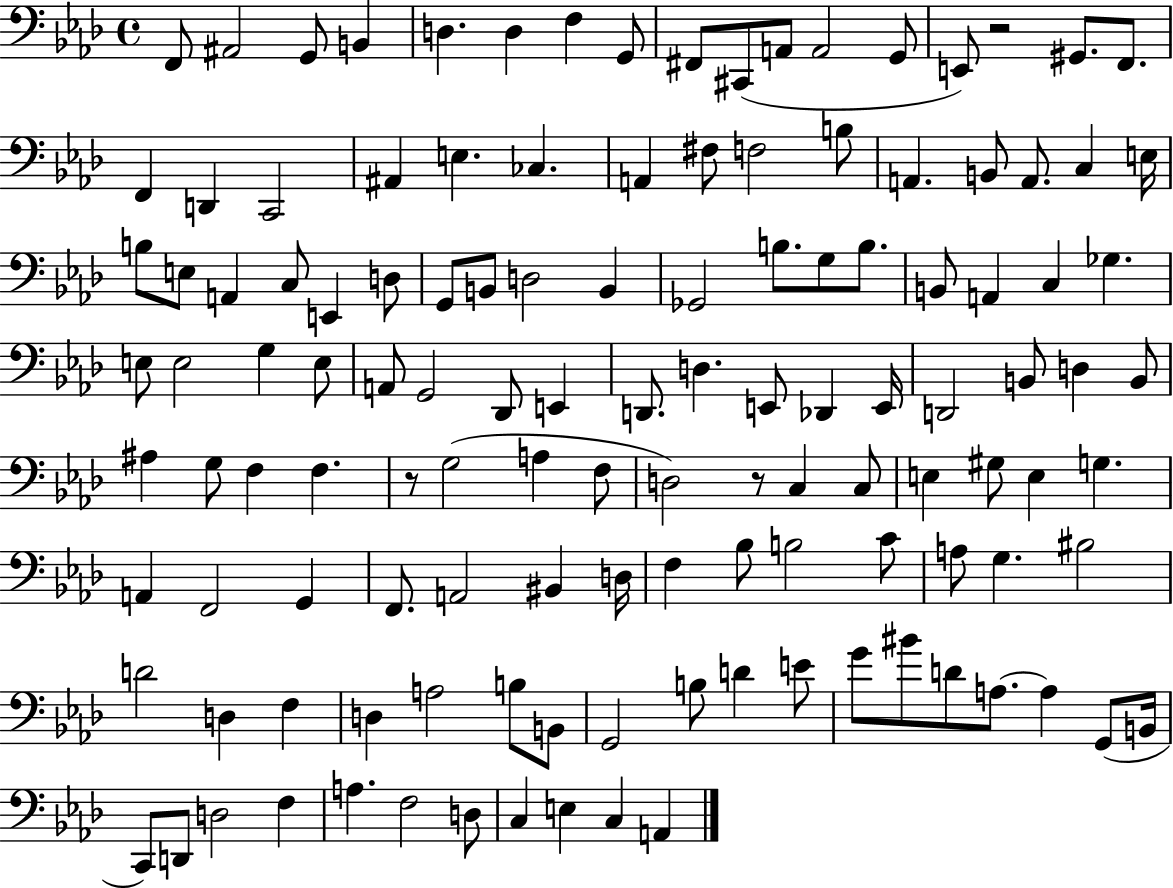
F2/e A#2/h G2/e B2/q D3/q. D3/q F3/q G2/e F#2/e C#2/e A2/e A2/h G2/e E2/e R/h G#2/e. F2/e. F2/q D2/q C2/h A#2/q E3/q. Cb3/q. A2/q F#3/e F3/h B3/e A2/q. B2/e A2/e. C3/q E3/s B3/e E3/e A2/q C3/e E2/q D3/e G2/e B2/e D3/h B2/q Gb2/h B3/e. G3/e B3/e. B2/e A2/q C3/q Gb3/q. E3/e E3/h G3/q E3/e A2/e G2/h Db2/e E2/q D2/e. D3/q. E2/e Db2/q E2/s D2/h B2/e D3/q B2/e A#3/q G3/e F3/q F3/q. R/e G3/h A3/q F3/e D3/h R/e C3/q C3/e E3/q G#3/e E3/q G3/q. A2/q F2/h G2/q F2/e. A2/h B#2/q D3/s F3/q Bb3/e B3/h C4/e A3/e G3/q. B#3/h D4/h D3/q F3/q D3/q A3/h B3/e B2/e G2/h B3/e D4/q E4/e G4/e B#4/e D4/e A3/e. A3/q G2/e B2/s C2/e D2/e D3/h F3/q A3/q. F3/h D3/e C3/q E3/q C3/q A2/q